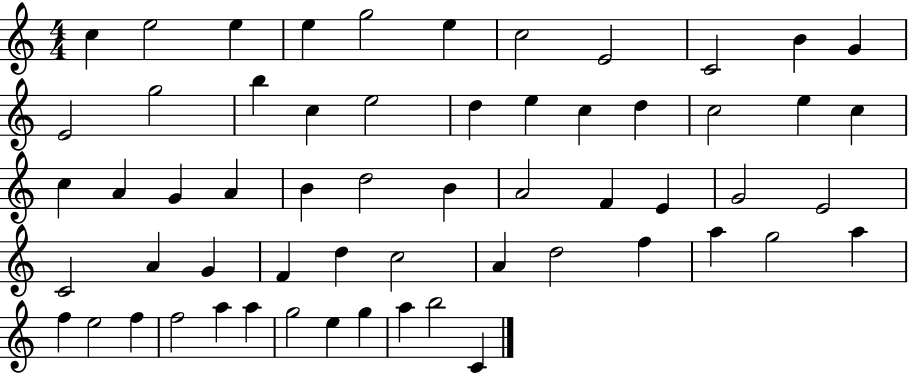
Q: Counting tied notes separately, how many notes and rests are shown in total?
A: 59